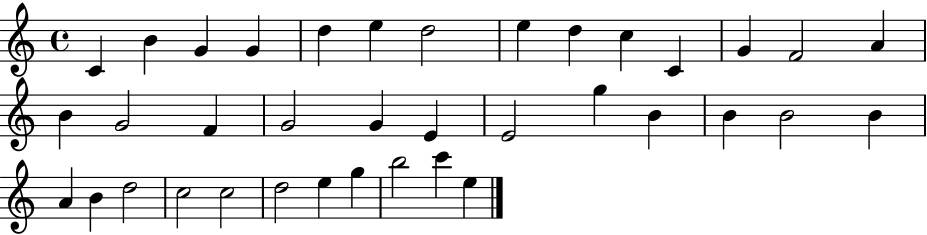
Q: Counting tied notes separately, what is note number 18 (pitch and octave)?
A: G4